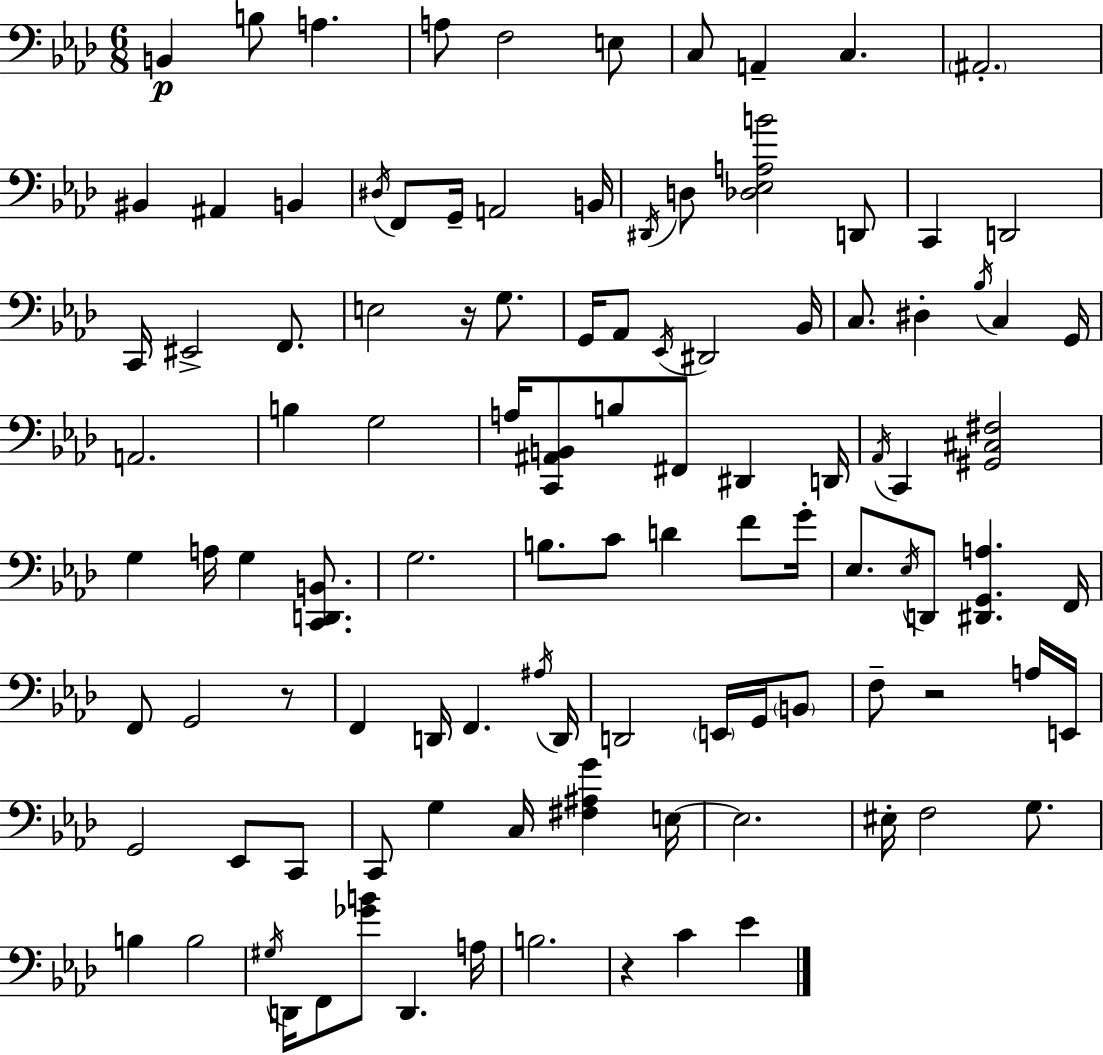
{
  \clef bass
  \numericTimeSignature
  \time 6/8
  \key aes \major
  b,4\p b8 a4. | a8 f2 e8 | c8 a,4-- c4. | \parenthesize ais,2.-. | \break bis,4 ais,4 b,4 | \acciaccatura { dis16 } f,8 g,16-- a,2 b,16 | \acciaccatura { dis,16 } d8 <des ees a b'>2 d,8 | c,4 d,2 | \break c,16 eis,2-> f,8. | e2 r16 g8. | g,16 aes,8 \acciaccatura { ees,16 } dis,2 bes,16 | c8. dis4-. \acciaccatura { bes16 } c4 g,16 | \break a,2. | b4 g2 | a16 <c, ais, b,>8 b8 fis,8 dis,4 d,16 | \acciaccatura { aes,16 } c,4 <gis, cis fis>2 | \break g4 a16 g4 <c, d, b,>8. | g2. | b8. c'8 d'4 f'8 g'16-. | ees8. \acciaccatura { ees16 } d,8 <dis, g, a>4. f,16 | \break f,8 g,2 r8 | f,4 d,16 f,4. \acciaccatura { ais16 } d,16 | d,2 \parenthesize e,16 g,16 \parenthesize b,8 | f8-- r2 a16 e,16 | \break g,2 ees,8 c,8 | c,8 g4 c16 <fis ais g'>4 e16~ | e2. | eis16-. f2 g8. | \break b4 b2 | \acciaccatura { gis16 } d,16 f,8 <ges' b'>8 d,4. a16 | b2. | r4 c'4 ees'4 | \break \bar "|."
}